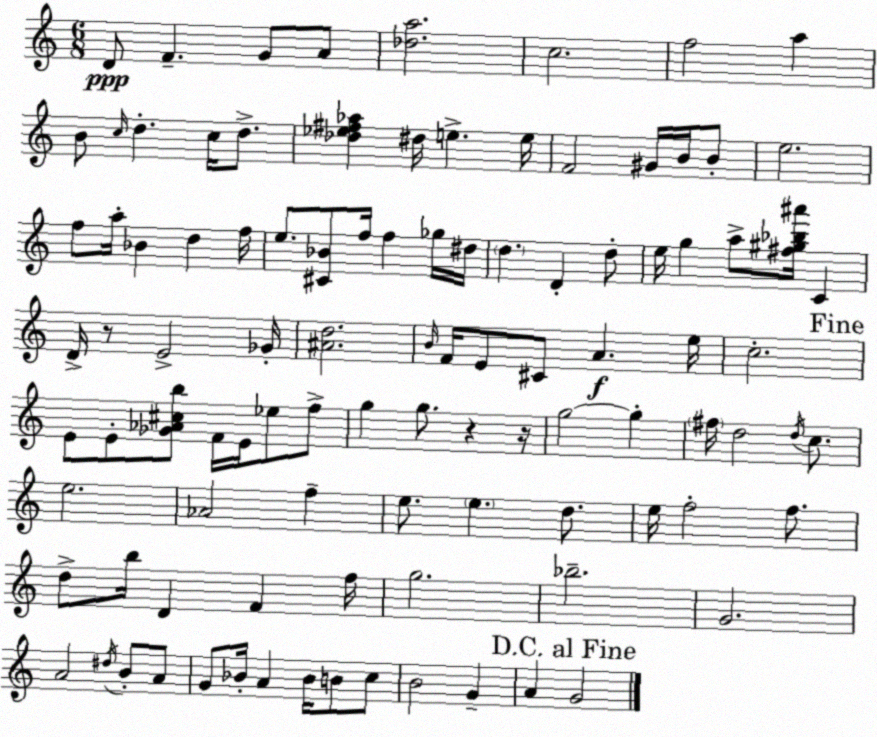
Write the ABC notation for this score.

X:1
T:
M:6/8
L:1/8
K:C
!ppp!D !tenuto!F3 G A | [_da]6 | c6 | f4 a2 |
B {c/2} .d3 c/2 !accent!d3/2 | [_d_e^f_a]2 ^d/2 !accent!=e3 =e/2 | F4 ^G/2 B/2 .B | e6 |
f .a/2 _B2 d2 f/2 | e3/2 [^C_B] f/2 f2 _g/2 ^d/2 | d3 .D2 .d | e/2 g2 !accent!a [^f^g_b^a']/2 C2 |
!accent!D/2 z !accent!E4 ._G/2 | [^Ad]6 | {B/2} F/2 E ^C !f!A3 e/2 | .c6 "^Fine"|
E .E [_G_A^cb] F/2 E/2 _e !accent!f | g2 g3/2 z2 z/2 | g4- .g2 | ^f/2 d4 {/d/2} c3/2 |
e6 | _A4 !tenuto!f2 | e3/2 e3 d3/2 | e/2 .f4 f3/2 |
!accent!d b/2 D2 F2 f/2 | g6 | !tenuto!_b6 | G6 |
A4 {/^d/2} .B A | G ._B/2 A2 _B/2 =B c | B4 !tenuto!G2 | A2 G4 "^D.C. al Fine"|]